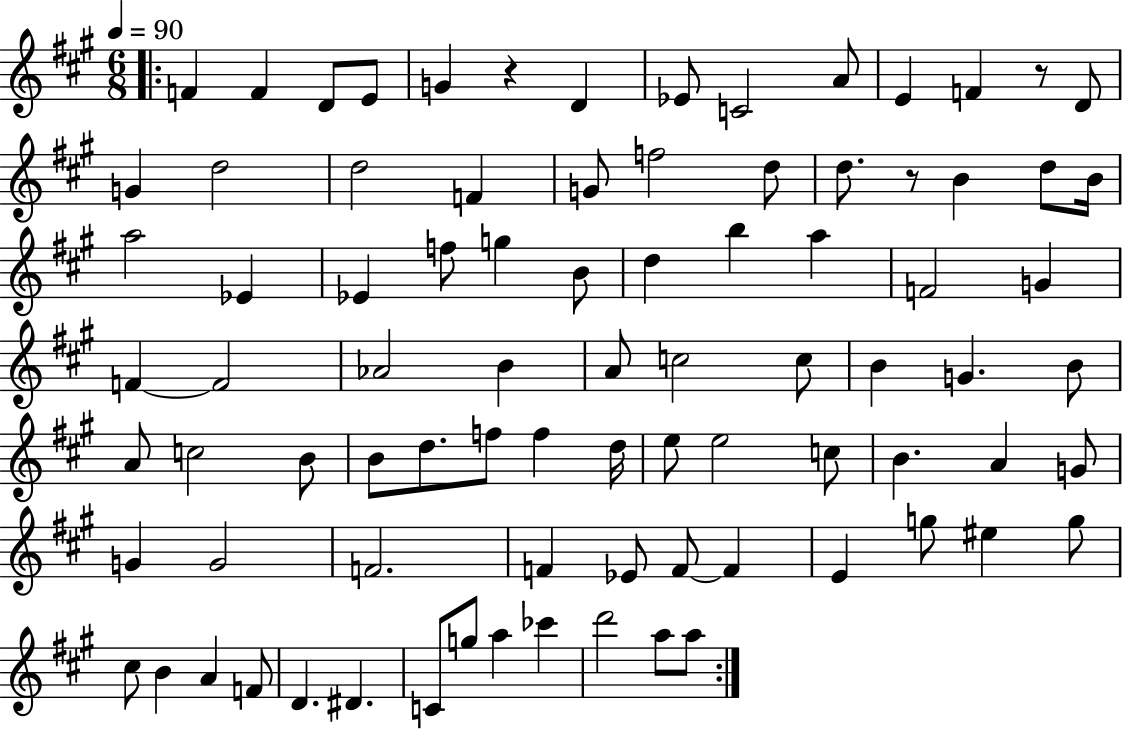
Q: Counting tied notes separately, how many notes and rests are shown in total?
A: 85